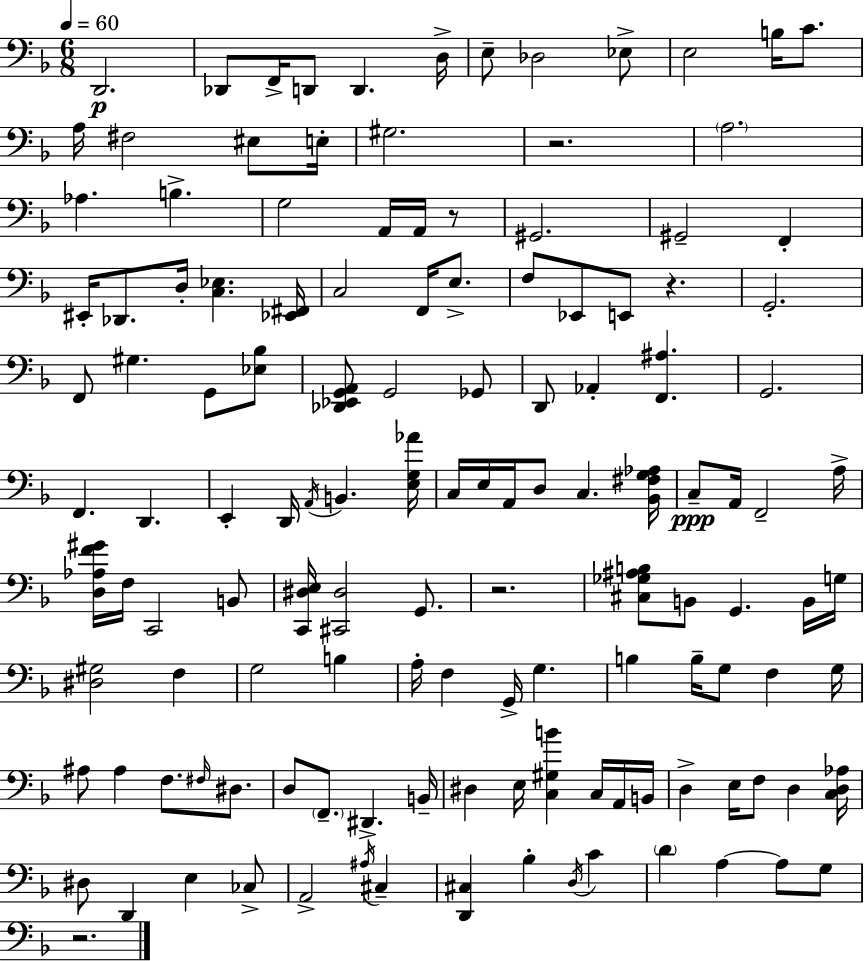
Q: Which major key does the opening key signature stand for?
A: F major